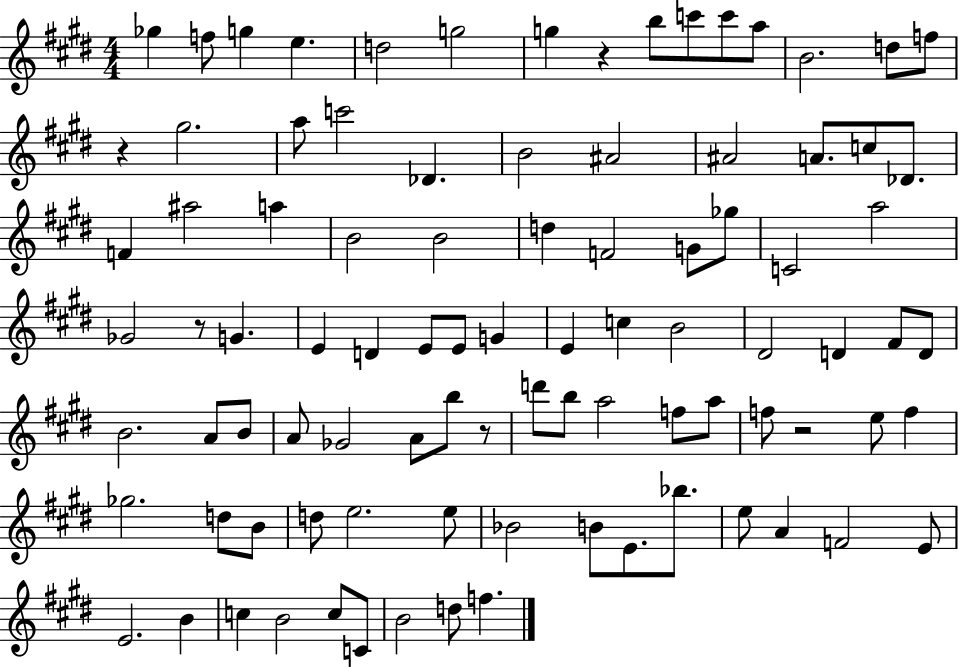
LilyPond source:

{
  \clef treble
  \numericTimeSignature
  \time 4/4
  \key e \major
  ges''4 f''8 g''4 e''4. | d''2 g''2 | g''4 r4 b''8 c'''8 c'''8 a''8 | b'2. d''8 f''8 | \break r4 gis''2. | a''8 c'''2 des'4. | b'2 ais'2 | ais'2 a'8. c''8 des'8. | \break f'4 ais''2 a''4 | b'2 b'2 | d''4 f'2 g'8 ges''8 | c'2 a''2 | \break ges'2 r8 g'4. | e'4 d'4 e'8 e'8 g'4 | e'4 c''4 b'2 | dis'2 d'4 fis'8 d'8 | \break b'2. a'8 b'8 | a'8 ges'2 a'8 b''8 r8 | d'''8 b''8 a''2 f''8 a''8 | f''8 r2 e''8 f''4 | \break ges''2. d''8 b'8 | d''8 e''2. e''8 | bes'2 b'8 e'8. bes''8. | e''8 a'4 f'2 e'8 | \break e'2. b'4 | c''4 b'2 c''8 c'8 | b'2 d''8 f''4. | \bar "|."
}